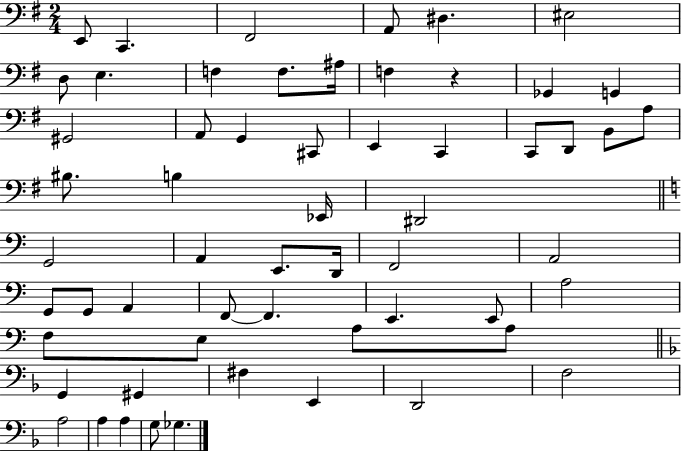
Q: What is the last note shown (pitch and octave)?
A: Gb3